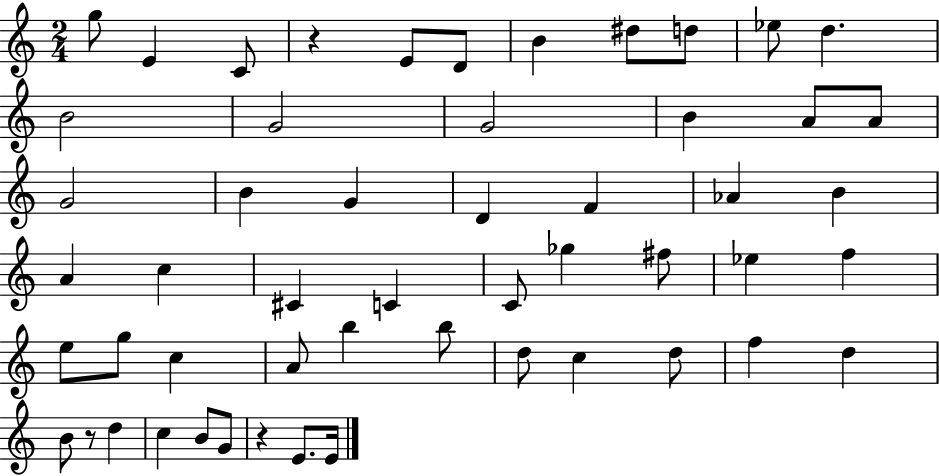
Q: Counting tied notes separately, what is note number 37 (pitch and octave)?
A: B5